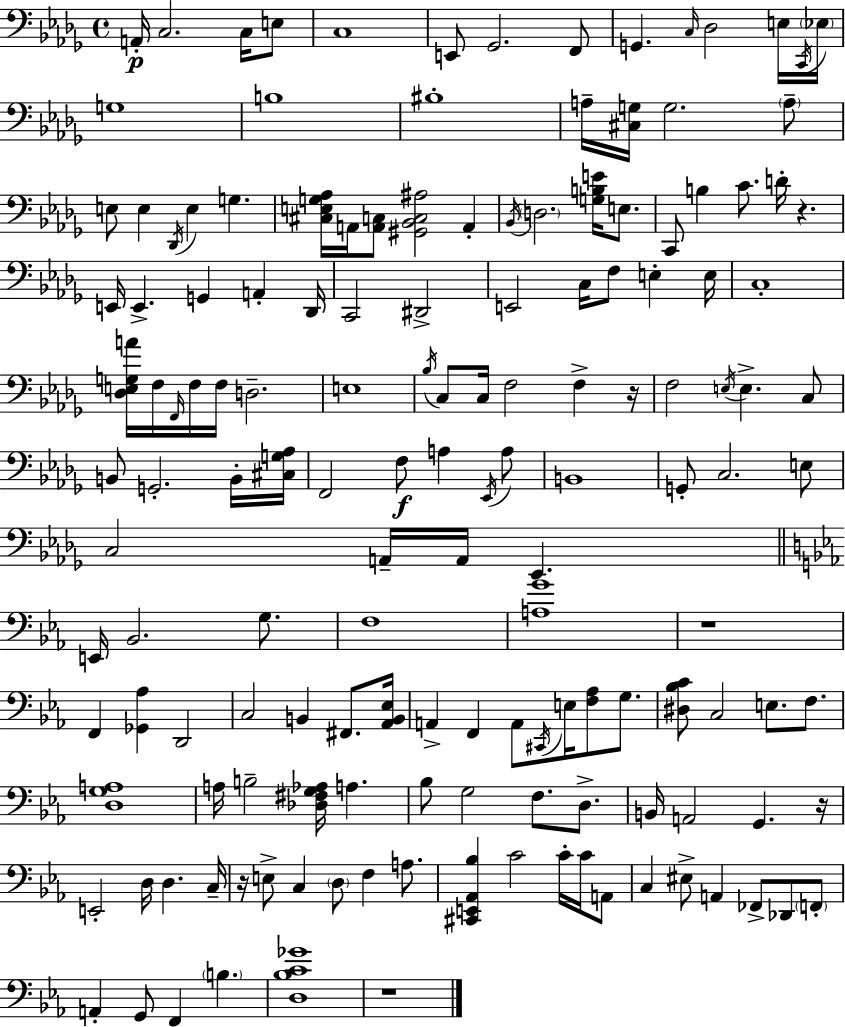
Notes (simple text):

A2/s C3/h. C3/s E3/e C3/w E2/e Gb2/h. F2/e G2/q. {C3/s} Db3/h E3/s {C2/s} Eb3/s G3/w B3/w B#3/w A3/s [C#3,G3]/s G3/h. A3/e E3/e E3/q {Db2/s} E3/q G3/q. [C#3,E3,G3,Ab3]/s A2/s [A2,C3]/e [G#2,Bb2,C3,A#3]/h A2/q {Bb2/s} D3/h. [G3,B3,E4]/s E3/e. C2/e B3/q C4/e. D4/s R/q. E2/s E2/q. G2/q A2/q Db2/s C2/h D#2/h E2/h C3/s F3/e E3/q E3/s C3/w [Db3,E3,G3,A4]/s F3/s {F2/s} F3/s F3/s D3/h. E3/w {Bb3/s} C3/e C3/s F3/h F3/q R/s F3/h {E3/s} E3/q. C3/e B2/e G2/h. B2/s [C#3,G3,Ab3]/s F2/h F3/e A3/q {Eb2/s} A3/e B2/w G2/e C3/h. E3/e C3/h A2/s A2/s Eb2/q. E2/s Bb2/h. G3/e. F3/w [A3,G4]/w R/w F2/q [Gb2,Ab3]/q D2/h C3/h B2/q F#2/e. [Ab2,B2,Eb3]/s A2/q F2/q A2/e {C#2/s} E3/s [F3,Ab3]/e G3/e. [D#3,Bb3,C4]/e C3/h E3/e. F3/e. [D3,G3,A3]/w A3/s B3/h [Db3,F#3,G3,Ab3]/s A3/q. Bb3/e G3/h F3/e. D3/e. B2/s A2/h G2/q. R/s E2/h D3/s D3/q. C3/s R/s E3/e C3/q D3/e F3/q A3/e. [C#2,E2,Ab2,Bb3]/q C4/h C4/s C4/s A2/e C3/q E#3/e A2/q Fb2/e Db2/e F2/e A2/q G2/e F2/q B3/q. [D3,Bb3,C4,Gb4]/w R/w